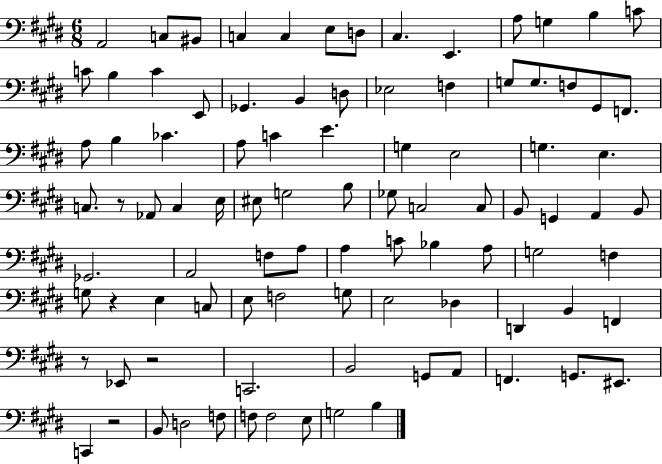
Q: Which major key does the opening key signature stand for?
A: E major